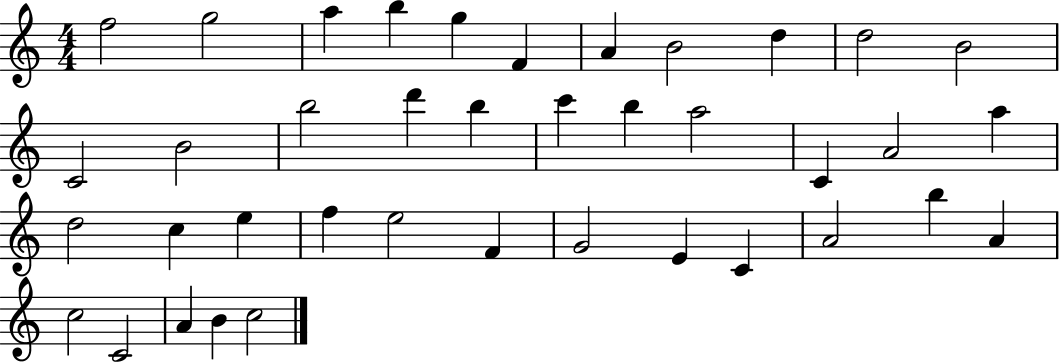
F5/h G5/h A5/q B5/q G5/q F4/q A4/q B4/h D5/q D5/h B4/h C4/h B4/h B5/h D6/q B5/q C6/q B5/q A5/h C4/q A4/h A5/q D5/h C5/q E5/q F5/q E5/h F4/q G4/h E4/q C4/q A4/h B5/q A4/q C5/h C4/h A4/q B4/q C5/h